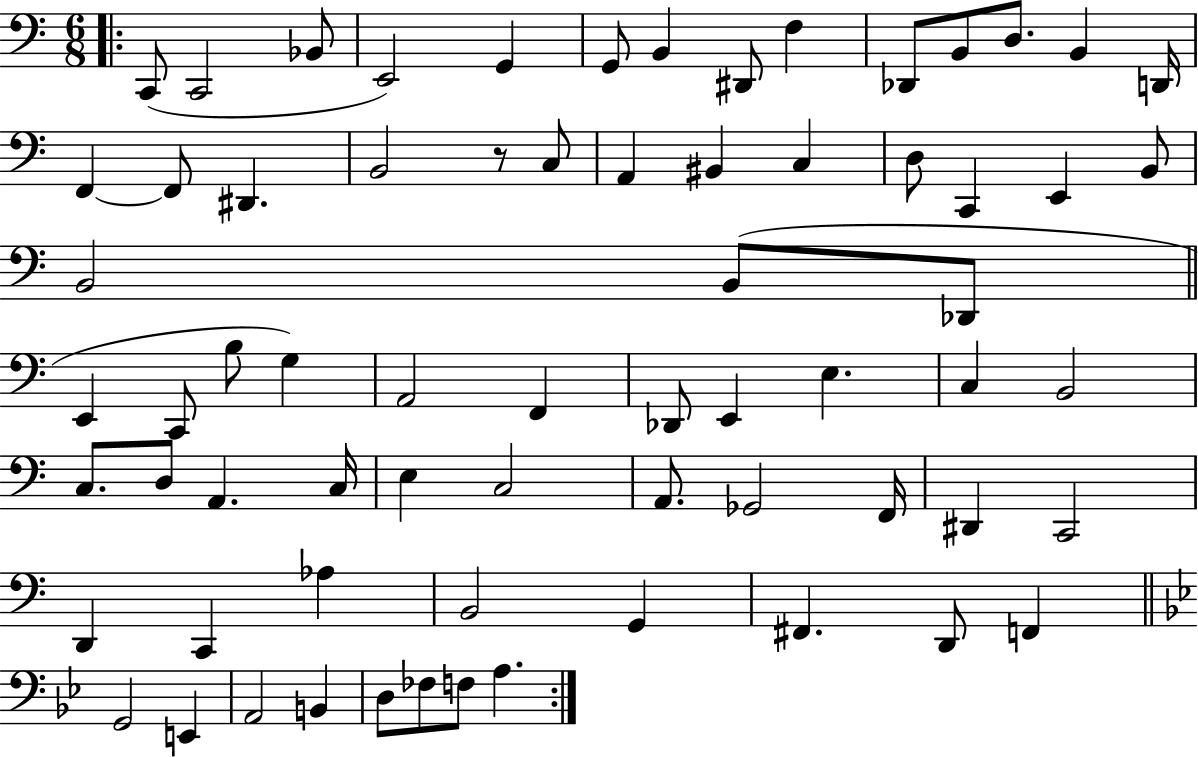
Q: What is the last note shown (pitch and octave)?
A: A3